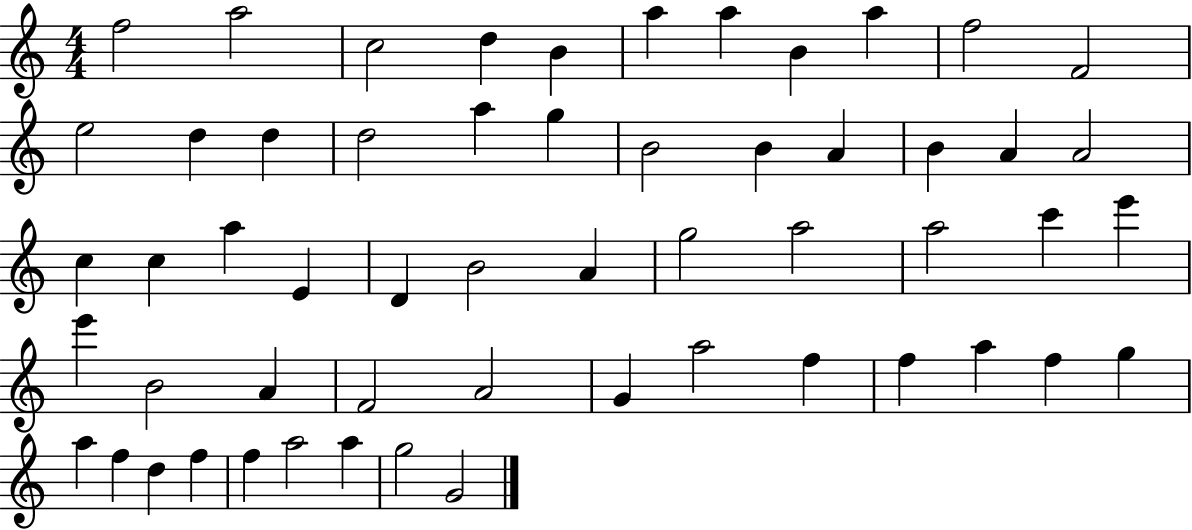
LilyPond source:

{
  \clef treble
  \numericTimeSignature
  \time 4/4
  \key c \major
  f''2 a''2 | c''2 d''4 b'4 | a''4 a''4 b'4 a''4 | f''2 f'2 | \break e''2 d''4 d''4 | d''2 a''4 g''4 | b'2 b'4 a'4 | b'4 a'4 a'2 | \break c''4 c''4 a''4 e'4 | d'4 b'2 a'4 | g''2 a''2 | a''2 c'''4 e'''4 | \break e'''4 b'2 a'4 | f'2 a'2 | g'4 a''2 f''4 | f''4 a''4 f''4 g''4 | \break a''4 f''4 d''4 f''4 | f''4 a''2 a''4 | g''2 g'2 | \bar "|."
}